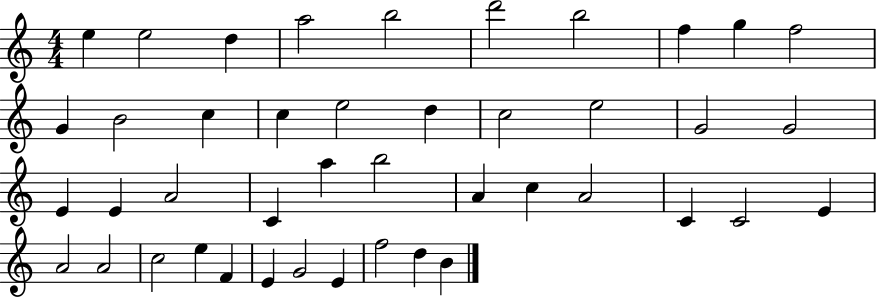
E5/q E5/h D5/q A5/h B5/h D6/h B5/h F5/q G5/q F5/h G4/q B4/h C5/q C5/q E5/h D5/q C5/h E5/h G4/h G4/h E4/q E4/q A4/h C4/q A5/q B5/h A4/q C5/q A4/h C4/q C4/h E4/q A4/h A4/h C5/h E5/q F4/q E4/q G4/h E4/q F5/h D5/q B4/q